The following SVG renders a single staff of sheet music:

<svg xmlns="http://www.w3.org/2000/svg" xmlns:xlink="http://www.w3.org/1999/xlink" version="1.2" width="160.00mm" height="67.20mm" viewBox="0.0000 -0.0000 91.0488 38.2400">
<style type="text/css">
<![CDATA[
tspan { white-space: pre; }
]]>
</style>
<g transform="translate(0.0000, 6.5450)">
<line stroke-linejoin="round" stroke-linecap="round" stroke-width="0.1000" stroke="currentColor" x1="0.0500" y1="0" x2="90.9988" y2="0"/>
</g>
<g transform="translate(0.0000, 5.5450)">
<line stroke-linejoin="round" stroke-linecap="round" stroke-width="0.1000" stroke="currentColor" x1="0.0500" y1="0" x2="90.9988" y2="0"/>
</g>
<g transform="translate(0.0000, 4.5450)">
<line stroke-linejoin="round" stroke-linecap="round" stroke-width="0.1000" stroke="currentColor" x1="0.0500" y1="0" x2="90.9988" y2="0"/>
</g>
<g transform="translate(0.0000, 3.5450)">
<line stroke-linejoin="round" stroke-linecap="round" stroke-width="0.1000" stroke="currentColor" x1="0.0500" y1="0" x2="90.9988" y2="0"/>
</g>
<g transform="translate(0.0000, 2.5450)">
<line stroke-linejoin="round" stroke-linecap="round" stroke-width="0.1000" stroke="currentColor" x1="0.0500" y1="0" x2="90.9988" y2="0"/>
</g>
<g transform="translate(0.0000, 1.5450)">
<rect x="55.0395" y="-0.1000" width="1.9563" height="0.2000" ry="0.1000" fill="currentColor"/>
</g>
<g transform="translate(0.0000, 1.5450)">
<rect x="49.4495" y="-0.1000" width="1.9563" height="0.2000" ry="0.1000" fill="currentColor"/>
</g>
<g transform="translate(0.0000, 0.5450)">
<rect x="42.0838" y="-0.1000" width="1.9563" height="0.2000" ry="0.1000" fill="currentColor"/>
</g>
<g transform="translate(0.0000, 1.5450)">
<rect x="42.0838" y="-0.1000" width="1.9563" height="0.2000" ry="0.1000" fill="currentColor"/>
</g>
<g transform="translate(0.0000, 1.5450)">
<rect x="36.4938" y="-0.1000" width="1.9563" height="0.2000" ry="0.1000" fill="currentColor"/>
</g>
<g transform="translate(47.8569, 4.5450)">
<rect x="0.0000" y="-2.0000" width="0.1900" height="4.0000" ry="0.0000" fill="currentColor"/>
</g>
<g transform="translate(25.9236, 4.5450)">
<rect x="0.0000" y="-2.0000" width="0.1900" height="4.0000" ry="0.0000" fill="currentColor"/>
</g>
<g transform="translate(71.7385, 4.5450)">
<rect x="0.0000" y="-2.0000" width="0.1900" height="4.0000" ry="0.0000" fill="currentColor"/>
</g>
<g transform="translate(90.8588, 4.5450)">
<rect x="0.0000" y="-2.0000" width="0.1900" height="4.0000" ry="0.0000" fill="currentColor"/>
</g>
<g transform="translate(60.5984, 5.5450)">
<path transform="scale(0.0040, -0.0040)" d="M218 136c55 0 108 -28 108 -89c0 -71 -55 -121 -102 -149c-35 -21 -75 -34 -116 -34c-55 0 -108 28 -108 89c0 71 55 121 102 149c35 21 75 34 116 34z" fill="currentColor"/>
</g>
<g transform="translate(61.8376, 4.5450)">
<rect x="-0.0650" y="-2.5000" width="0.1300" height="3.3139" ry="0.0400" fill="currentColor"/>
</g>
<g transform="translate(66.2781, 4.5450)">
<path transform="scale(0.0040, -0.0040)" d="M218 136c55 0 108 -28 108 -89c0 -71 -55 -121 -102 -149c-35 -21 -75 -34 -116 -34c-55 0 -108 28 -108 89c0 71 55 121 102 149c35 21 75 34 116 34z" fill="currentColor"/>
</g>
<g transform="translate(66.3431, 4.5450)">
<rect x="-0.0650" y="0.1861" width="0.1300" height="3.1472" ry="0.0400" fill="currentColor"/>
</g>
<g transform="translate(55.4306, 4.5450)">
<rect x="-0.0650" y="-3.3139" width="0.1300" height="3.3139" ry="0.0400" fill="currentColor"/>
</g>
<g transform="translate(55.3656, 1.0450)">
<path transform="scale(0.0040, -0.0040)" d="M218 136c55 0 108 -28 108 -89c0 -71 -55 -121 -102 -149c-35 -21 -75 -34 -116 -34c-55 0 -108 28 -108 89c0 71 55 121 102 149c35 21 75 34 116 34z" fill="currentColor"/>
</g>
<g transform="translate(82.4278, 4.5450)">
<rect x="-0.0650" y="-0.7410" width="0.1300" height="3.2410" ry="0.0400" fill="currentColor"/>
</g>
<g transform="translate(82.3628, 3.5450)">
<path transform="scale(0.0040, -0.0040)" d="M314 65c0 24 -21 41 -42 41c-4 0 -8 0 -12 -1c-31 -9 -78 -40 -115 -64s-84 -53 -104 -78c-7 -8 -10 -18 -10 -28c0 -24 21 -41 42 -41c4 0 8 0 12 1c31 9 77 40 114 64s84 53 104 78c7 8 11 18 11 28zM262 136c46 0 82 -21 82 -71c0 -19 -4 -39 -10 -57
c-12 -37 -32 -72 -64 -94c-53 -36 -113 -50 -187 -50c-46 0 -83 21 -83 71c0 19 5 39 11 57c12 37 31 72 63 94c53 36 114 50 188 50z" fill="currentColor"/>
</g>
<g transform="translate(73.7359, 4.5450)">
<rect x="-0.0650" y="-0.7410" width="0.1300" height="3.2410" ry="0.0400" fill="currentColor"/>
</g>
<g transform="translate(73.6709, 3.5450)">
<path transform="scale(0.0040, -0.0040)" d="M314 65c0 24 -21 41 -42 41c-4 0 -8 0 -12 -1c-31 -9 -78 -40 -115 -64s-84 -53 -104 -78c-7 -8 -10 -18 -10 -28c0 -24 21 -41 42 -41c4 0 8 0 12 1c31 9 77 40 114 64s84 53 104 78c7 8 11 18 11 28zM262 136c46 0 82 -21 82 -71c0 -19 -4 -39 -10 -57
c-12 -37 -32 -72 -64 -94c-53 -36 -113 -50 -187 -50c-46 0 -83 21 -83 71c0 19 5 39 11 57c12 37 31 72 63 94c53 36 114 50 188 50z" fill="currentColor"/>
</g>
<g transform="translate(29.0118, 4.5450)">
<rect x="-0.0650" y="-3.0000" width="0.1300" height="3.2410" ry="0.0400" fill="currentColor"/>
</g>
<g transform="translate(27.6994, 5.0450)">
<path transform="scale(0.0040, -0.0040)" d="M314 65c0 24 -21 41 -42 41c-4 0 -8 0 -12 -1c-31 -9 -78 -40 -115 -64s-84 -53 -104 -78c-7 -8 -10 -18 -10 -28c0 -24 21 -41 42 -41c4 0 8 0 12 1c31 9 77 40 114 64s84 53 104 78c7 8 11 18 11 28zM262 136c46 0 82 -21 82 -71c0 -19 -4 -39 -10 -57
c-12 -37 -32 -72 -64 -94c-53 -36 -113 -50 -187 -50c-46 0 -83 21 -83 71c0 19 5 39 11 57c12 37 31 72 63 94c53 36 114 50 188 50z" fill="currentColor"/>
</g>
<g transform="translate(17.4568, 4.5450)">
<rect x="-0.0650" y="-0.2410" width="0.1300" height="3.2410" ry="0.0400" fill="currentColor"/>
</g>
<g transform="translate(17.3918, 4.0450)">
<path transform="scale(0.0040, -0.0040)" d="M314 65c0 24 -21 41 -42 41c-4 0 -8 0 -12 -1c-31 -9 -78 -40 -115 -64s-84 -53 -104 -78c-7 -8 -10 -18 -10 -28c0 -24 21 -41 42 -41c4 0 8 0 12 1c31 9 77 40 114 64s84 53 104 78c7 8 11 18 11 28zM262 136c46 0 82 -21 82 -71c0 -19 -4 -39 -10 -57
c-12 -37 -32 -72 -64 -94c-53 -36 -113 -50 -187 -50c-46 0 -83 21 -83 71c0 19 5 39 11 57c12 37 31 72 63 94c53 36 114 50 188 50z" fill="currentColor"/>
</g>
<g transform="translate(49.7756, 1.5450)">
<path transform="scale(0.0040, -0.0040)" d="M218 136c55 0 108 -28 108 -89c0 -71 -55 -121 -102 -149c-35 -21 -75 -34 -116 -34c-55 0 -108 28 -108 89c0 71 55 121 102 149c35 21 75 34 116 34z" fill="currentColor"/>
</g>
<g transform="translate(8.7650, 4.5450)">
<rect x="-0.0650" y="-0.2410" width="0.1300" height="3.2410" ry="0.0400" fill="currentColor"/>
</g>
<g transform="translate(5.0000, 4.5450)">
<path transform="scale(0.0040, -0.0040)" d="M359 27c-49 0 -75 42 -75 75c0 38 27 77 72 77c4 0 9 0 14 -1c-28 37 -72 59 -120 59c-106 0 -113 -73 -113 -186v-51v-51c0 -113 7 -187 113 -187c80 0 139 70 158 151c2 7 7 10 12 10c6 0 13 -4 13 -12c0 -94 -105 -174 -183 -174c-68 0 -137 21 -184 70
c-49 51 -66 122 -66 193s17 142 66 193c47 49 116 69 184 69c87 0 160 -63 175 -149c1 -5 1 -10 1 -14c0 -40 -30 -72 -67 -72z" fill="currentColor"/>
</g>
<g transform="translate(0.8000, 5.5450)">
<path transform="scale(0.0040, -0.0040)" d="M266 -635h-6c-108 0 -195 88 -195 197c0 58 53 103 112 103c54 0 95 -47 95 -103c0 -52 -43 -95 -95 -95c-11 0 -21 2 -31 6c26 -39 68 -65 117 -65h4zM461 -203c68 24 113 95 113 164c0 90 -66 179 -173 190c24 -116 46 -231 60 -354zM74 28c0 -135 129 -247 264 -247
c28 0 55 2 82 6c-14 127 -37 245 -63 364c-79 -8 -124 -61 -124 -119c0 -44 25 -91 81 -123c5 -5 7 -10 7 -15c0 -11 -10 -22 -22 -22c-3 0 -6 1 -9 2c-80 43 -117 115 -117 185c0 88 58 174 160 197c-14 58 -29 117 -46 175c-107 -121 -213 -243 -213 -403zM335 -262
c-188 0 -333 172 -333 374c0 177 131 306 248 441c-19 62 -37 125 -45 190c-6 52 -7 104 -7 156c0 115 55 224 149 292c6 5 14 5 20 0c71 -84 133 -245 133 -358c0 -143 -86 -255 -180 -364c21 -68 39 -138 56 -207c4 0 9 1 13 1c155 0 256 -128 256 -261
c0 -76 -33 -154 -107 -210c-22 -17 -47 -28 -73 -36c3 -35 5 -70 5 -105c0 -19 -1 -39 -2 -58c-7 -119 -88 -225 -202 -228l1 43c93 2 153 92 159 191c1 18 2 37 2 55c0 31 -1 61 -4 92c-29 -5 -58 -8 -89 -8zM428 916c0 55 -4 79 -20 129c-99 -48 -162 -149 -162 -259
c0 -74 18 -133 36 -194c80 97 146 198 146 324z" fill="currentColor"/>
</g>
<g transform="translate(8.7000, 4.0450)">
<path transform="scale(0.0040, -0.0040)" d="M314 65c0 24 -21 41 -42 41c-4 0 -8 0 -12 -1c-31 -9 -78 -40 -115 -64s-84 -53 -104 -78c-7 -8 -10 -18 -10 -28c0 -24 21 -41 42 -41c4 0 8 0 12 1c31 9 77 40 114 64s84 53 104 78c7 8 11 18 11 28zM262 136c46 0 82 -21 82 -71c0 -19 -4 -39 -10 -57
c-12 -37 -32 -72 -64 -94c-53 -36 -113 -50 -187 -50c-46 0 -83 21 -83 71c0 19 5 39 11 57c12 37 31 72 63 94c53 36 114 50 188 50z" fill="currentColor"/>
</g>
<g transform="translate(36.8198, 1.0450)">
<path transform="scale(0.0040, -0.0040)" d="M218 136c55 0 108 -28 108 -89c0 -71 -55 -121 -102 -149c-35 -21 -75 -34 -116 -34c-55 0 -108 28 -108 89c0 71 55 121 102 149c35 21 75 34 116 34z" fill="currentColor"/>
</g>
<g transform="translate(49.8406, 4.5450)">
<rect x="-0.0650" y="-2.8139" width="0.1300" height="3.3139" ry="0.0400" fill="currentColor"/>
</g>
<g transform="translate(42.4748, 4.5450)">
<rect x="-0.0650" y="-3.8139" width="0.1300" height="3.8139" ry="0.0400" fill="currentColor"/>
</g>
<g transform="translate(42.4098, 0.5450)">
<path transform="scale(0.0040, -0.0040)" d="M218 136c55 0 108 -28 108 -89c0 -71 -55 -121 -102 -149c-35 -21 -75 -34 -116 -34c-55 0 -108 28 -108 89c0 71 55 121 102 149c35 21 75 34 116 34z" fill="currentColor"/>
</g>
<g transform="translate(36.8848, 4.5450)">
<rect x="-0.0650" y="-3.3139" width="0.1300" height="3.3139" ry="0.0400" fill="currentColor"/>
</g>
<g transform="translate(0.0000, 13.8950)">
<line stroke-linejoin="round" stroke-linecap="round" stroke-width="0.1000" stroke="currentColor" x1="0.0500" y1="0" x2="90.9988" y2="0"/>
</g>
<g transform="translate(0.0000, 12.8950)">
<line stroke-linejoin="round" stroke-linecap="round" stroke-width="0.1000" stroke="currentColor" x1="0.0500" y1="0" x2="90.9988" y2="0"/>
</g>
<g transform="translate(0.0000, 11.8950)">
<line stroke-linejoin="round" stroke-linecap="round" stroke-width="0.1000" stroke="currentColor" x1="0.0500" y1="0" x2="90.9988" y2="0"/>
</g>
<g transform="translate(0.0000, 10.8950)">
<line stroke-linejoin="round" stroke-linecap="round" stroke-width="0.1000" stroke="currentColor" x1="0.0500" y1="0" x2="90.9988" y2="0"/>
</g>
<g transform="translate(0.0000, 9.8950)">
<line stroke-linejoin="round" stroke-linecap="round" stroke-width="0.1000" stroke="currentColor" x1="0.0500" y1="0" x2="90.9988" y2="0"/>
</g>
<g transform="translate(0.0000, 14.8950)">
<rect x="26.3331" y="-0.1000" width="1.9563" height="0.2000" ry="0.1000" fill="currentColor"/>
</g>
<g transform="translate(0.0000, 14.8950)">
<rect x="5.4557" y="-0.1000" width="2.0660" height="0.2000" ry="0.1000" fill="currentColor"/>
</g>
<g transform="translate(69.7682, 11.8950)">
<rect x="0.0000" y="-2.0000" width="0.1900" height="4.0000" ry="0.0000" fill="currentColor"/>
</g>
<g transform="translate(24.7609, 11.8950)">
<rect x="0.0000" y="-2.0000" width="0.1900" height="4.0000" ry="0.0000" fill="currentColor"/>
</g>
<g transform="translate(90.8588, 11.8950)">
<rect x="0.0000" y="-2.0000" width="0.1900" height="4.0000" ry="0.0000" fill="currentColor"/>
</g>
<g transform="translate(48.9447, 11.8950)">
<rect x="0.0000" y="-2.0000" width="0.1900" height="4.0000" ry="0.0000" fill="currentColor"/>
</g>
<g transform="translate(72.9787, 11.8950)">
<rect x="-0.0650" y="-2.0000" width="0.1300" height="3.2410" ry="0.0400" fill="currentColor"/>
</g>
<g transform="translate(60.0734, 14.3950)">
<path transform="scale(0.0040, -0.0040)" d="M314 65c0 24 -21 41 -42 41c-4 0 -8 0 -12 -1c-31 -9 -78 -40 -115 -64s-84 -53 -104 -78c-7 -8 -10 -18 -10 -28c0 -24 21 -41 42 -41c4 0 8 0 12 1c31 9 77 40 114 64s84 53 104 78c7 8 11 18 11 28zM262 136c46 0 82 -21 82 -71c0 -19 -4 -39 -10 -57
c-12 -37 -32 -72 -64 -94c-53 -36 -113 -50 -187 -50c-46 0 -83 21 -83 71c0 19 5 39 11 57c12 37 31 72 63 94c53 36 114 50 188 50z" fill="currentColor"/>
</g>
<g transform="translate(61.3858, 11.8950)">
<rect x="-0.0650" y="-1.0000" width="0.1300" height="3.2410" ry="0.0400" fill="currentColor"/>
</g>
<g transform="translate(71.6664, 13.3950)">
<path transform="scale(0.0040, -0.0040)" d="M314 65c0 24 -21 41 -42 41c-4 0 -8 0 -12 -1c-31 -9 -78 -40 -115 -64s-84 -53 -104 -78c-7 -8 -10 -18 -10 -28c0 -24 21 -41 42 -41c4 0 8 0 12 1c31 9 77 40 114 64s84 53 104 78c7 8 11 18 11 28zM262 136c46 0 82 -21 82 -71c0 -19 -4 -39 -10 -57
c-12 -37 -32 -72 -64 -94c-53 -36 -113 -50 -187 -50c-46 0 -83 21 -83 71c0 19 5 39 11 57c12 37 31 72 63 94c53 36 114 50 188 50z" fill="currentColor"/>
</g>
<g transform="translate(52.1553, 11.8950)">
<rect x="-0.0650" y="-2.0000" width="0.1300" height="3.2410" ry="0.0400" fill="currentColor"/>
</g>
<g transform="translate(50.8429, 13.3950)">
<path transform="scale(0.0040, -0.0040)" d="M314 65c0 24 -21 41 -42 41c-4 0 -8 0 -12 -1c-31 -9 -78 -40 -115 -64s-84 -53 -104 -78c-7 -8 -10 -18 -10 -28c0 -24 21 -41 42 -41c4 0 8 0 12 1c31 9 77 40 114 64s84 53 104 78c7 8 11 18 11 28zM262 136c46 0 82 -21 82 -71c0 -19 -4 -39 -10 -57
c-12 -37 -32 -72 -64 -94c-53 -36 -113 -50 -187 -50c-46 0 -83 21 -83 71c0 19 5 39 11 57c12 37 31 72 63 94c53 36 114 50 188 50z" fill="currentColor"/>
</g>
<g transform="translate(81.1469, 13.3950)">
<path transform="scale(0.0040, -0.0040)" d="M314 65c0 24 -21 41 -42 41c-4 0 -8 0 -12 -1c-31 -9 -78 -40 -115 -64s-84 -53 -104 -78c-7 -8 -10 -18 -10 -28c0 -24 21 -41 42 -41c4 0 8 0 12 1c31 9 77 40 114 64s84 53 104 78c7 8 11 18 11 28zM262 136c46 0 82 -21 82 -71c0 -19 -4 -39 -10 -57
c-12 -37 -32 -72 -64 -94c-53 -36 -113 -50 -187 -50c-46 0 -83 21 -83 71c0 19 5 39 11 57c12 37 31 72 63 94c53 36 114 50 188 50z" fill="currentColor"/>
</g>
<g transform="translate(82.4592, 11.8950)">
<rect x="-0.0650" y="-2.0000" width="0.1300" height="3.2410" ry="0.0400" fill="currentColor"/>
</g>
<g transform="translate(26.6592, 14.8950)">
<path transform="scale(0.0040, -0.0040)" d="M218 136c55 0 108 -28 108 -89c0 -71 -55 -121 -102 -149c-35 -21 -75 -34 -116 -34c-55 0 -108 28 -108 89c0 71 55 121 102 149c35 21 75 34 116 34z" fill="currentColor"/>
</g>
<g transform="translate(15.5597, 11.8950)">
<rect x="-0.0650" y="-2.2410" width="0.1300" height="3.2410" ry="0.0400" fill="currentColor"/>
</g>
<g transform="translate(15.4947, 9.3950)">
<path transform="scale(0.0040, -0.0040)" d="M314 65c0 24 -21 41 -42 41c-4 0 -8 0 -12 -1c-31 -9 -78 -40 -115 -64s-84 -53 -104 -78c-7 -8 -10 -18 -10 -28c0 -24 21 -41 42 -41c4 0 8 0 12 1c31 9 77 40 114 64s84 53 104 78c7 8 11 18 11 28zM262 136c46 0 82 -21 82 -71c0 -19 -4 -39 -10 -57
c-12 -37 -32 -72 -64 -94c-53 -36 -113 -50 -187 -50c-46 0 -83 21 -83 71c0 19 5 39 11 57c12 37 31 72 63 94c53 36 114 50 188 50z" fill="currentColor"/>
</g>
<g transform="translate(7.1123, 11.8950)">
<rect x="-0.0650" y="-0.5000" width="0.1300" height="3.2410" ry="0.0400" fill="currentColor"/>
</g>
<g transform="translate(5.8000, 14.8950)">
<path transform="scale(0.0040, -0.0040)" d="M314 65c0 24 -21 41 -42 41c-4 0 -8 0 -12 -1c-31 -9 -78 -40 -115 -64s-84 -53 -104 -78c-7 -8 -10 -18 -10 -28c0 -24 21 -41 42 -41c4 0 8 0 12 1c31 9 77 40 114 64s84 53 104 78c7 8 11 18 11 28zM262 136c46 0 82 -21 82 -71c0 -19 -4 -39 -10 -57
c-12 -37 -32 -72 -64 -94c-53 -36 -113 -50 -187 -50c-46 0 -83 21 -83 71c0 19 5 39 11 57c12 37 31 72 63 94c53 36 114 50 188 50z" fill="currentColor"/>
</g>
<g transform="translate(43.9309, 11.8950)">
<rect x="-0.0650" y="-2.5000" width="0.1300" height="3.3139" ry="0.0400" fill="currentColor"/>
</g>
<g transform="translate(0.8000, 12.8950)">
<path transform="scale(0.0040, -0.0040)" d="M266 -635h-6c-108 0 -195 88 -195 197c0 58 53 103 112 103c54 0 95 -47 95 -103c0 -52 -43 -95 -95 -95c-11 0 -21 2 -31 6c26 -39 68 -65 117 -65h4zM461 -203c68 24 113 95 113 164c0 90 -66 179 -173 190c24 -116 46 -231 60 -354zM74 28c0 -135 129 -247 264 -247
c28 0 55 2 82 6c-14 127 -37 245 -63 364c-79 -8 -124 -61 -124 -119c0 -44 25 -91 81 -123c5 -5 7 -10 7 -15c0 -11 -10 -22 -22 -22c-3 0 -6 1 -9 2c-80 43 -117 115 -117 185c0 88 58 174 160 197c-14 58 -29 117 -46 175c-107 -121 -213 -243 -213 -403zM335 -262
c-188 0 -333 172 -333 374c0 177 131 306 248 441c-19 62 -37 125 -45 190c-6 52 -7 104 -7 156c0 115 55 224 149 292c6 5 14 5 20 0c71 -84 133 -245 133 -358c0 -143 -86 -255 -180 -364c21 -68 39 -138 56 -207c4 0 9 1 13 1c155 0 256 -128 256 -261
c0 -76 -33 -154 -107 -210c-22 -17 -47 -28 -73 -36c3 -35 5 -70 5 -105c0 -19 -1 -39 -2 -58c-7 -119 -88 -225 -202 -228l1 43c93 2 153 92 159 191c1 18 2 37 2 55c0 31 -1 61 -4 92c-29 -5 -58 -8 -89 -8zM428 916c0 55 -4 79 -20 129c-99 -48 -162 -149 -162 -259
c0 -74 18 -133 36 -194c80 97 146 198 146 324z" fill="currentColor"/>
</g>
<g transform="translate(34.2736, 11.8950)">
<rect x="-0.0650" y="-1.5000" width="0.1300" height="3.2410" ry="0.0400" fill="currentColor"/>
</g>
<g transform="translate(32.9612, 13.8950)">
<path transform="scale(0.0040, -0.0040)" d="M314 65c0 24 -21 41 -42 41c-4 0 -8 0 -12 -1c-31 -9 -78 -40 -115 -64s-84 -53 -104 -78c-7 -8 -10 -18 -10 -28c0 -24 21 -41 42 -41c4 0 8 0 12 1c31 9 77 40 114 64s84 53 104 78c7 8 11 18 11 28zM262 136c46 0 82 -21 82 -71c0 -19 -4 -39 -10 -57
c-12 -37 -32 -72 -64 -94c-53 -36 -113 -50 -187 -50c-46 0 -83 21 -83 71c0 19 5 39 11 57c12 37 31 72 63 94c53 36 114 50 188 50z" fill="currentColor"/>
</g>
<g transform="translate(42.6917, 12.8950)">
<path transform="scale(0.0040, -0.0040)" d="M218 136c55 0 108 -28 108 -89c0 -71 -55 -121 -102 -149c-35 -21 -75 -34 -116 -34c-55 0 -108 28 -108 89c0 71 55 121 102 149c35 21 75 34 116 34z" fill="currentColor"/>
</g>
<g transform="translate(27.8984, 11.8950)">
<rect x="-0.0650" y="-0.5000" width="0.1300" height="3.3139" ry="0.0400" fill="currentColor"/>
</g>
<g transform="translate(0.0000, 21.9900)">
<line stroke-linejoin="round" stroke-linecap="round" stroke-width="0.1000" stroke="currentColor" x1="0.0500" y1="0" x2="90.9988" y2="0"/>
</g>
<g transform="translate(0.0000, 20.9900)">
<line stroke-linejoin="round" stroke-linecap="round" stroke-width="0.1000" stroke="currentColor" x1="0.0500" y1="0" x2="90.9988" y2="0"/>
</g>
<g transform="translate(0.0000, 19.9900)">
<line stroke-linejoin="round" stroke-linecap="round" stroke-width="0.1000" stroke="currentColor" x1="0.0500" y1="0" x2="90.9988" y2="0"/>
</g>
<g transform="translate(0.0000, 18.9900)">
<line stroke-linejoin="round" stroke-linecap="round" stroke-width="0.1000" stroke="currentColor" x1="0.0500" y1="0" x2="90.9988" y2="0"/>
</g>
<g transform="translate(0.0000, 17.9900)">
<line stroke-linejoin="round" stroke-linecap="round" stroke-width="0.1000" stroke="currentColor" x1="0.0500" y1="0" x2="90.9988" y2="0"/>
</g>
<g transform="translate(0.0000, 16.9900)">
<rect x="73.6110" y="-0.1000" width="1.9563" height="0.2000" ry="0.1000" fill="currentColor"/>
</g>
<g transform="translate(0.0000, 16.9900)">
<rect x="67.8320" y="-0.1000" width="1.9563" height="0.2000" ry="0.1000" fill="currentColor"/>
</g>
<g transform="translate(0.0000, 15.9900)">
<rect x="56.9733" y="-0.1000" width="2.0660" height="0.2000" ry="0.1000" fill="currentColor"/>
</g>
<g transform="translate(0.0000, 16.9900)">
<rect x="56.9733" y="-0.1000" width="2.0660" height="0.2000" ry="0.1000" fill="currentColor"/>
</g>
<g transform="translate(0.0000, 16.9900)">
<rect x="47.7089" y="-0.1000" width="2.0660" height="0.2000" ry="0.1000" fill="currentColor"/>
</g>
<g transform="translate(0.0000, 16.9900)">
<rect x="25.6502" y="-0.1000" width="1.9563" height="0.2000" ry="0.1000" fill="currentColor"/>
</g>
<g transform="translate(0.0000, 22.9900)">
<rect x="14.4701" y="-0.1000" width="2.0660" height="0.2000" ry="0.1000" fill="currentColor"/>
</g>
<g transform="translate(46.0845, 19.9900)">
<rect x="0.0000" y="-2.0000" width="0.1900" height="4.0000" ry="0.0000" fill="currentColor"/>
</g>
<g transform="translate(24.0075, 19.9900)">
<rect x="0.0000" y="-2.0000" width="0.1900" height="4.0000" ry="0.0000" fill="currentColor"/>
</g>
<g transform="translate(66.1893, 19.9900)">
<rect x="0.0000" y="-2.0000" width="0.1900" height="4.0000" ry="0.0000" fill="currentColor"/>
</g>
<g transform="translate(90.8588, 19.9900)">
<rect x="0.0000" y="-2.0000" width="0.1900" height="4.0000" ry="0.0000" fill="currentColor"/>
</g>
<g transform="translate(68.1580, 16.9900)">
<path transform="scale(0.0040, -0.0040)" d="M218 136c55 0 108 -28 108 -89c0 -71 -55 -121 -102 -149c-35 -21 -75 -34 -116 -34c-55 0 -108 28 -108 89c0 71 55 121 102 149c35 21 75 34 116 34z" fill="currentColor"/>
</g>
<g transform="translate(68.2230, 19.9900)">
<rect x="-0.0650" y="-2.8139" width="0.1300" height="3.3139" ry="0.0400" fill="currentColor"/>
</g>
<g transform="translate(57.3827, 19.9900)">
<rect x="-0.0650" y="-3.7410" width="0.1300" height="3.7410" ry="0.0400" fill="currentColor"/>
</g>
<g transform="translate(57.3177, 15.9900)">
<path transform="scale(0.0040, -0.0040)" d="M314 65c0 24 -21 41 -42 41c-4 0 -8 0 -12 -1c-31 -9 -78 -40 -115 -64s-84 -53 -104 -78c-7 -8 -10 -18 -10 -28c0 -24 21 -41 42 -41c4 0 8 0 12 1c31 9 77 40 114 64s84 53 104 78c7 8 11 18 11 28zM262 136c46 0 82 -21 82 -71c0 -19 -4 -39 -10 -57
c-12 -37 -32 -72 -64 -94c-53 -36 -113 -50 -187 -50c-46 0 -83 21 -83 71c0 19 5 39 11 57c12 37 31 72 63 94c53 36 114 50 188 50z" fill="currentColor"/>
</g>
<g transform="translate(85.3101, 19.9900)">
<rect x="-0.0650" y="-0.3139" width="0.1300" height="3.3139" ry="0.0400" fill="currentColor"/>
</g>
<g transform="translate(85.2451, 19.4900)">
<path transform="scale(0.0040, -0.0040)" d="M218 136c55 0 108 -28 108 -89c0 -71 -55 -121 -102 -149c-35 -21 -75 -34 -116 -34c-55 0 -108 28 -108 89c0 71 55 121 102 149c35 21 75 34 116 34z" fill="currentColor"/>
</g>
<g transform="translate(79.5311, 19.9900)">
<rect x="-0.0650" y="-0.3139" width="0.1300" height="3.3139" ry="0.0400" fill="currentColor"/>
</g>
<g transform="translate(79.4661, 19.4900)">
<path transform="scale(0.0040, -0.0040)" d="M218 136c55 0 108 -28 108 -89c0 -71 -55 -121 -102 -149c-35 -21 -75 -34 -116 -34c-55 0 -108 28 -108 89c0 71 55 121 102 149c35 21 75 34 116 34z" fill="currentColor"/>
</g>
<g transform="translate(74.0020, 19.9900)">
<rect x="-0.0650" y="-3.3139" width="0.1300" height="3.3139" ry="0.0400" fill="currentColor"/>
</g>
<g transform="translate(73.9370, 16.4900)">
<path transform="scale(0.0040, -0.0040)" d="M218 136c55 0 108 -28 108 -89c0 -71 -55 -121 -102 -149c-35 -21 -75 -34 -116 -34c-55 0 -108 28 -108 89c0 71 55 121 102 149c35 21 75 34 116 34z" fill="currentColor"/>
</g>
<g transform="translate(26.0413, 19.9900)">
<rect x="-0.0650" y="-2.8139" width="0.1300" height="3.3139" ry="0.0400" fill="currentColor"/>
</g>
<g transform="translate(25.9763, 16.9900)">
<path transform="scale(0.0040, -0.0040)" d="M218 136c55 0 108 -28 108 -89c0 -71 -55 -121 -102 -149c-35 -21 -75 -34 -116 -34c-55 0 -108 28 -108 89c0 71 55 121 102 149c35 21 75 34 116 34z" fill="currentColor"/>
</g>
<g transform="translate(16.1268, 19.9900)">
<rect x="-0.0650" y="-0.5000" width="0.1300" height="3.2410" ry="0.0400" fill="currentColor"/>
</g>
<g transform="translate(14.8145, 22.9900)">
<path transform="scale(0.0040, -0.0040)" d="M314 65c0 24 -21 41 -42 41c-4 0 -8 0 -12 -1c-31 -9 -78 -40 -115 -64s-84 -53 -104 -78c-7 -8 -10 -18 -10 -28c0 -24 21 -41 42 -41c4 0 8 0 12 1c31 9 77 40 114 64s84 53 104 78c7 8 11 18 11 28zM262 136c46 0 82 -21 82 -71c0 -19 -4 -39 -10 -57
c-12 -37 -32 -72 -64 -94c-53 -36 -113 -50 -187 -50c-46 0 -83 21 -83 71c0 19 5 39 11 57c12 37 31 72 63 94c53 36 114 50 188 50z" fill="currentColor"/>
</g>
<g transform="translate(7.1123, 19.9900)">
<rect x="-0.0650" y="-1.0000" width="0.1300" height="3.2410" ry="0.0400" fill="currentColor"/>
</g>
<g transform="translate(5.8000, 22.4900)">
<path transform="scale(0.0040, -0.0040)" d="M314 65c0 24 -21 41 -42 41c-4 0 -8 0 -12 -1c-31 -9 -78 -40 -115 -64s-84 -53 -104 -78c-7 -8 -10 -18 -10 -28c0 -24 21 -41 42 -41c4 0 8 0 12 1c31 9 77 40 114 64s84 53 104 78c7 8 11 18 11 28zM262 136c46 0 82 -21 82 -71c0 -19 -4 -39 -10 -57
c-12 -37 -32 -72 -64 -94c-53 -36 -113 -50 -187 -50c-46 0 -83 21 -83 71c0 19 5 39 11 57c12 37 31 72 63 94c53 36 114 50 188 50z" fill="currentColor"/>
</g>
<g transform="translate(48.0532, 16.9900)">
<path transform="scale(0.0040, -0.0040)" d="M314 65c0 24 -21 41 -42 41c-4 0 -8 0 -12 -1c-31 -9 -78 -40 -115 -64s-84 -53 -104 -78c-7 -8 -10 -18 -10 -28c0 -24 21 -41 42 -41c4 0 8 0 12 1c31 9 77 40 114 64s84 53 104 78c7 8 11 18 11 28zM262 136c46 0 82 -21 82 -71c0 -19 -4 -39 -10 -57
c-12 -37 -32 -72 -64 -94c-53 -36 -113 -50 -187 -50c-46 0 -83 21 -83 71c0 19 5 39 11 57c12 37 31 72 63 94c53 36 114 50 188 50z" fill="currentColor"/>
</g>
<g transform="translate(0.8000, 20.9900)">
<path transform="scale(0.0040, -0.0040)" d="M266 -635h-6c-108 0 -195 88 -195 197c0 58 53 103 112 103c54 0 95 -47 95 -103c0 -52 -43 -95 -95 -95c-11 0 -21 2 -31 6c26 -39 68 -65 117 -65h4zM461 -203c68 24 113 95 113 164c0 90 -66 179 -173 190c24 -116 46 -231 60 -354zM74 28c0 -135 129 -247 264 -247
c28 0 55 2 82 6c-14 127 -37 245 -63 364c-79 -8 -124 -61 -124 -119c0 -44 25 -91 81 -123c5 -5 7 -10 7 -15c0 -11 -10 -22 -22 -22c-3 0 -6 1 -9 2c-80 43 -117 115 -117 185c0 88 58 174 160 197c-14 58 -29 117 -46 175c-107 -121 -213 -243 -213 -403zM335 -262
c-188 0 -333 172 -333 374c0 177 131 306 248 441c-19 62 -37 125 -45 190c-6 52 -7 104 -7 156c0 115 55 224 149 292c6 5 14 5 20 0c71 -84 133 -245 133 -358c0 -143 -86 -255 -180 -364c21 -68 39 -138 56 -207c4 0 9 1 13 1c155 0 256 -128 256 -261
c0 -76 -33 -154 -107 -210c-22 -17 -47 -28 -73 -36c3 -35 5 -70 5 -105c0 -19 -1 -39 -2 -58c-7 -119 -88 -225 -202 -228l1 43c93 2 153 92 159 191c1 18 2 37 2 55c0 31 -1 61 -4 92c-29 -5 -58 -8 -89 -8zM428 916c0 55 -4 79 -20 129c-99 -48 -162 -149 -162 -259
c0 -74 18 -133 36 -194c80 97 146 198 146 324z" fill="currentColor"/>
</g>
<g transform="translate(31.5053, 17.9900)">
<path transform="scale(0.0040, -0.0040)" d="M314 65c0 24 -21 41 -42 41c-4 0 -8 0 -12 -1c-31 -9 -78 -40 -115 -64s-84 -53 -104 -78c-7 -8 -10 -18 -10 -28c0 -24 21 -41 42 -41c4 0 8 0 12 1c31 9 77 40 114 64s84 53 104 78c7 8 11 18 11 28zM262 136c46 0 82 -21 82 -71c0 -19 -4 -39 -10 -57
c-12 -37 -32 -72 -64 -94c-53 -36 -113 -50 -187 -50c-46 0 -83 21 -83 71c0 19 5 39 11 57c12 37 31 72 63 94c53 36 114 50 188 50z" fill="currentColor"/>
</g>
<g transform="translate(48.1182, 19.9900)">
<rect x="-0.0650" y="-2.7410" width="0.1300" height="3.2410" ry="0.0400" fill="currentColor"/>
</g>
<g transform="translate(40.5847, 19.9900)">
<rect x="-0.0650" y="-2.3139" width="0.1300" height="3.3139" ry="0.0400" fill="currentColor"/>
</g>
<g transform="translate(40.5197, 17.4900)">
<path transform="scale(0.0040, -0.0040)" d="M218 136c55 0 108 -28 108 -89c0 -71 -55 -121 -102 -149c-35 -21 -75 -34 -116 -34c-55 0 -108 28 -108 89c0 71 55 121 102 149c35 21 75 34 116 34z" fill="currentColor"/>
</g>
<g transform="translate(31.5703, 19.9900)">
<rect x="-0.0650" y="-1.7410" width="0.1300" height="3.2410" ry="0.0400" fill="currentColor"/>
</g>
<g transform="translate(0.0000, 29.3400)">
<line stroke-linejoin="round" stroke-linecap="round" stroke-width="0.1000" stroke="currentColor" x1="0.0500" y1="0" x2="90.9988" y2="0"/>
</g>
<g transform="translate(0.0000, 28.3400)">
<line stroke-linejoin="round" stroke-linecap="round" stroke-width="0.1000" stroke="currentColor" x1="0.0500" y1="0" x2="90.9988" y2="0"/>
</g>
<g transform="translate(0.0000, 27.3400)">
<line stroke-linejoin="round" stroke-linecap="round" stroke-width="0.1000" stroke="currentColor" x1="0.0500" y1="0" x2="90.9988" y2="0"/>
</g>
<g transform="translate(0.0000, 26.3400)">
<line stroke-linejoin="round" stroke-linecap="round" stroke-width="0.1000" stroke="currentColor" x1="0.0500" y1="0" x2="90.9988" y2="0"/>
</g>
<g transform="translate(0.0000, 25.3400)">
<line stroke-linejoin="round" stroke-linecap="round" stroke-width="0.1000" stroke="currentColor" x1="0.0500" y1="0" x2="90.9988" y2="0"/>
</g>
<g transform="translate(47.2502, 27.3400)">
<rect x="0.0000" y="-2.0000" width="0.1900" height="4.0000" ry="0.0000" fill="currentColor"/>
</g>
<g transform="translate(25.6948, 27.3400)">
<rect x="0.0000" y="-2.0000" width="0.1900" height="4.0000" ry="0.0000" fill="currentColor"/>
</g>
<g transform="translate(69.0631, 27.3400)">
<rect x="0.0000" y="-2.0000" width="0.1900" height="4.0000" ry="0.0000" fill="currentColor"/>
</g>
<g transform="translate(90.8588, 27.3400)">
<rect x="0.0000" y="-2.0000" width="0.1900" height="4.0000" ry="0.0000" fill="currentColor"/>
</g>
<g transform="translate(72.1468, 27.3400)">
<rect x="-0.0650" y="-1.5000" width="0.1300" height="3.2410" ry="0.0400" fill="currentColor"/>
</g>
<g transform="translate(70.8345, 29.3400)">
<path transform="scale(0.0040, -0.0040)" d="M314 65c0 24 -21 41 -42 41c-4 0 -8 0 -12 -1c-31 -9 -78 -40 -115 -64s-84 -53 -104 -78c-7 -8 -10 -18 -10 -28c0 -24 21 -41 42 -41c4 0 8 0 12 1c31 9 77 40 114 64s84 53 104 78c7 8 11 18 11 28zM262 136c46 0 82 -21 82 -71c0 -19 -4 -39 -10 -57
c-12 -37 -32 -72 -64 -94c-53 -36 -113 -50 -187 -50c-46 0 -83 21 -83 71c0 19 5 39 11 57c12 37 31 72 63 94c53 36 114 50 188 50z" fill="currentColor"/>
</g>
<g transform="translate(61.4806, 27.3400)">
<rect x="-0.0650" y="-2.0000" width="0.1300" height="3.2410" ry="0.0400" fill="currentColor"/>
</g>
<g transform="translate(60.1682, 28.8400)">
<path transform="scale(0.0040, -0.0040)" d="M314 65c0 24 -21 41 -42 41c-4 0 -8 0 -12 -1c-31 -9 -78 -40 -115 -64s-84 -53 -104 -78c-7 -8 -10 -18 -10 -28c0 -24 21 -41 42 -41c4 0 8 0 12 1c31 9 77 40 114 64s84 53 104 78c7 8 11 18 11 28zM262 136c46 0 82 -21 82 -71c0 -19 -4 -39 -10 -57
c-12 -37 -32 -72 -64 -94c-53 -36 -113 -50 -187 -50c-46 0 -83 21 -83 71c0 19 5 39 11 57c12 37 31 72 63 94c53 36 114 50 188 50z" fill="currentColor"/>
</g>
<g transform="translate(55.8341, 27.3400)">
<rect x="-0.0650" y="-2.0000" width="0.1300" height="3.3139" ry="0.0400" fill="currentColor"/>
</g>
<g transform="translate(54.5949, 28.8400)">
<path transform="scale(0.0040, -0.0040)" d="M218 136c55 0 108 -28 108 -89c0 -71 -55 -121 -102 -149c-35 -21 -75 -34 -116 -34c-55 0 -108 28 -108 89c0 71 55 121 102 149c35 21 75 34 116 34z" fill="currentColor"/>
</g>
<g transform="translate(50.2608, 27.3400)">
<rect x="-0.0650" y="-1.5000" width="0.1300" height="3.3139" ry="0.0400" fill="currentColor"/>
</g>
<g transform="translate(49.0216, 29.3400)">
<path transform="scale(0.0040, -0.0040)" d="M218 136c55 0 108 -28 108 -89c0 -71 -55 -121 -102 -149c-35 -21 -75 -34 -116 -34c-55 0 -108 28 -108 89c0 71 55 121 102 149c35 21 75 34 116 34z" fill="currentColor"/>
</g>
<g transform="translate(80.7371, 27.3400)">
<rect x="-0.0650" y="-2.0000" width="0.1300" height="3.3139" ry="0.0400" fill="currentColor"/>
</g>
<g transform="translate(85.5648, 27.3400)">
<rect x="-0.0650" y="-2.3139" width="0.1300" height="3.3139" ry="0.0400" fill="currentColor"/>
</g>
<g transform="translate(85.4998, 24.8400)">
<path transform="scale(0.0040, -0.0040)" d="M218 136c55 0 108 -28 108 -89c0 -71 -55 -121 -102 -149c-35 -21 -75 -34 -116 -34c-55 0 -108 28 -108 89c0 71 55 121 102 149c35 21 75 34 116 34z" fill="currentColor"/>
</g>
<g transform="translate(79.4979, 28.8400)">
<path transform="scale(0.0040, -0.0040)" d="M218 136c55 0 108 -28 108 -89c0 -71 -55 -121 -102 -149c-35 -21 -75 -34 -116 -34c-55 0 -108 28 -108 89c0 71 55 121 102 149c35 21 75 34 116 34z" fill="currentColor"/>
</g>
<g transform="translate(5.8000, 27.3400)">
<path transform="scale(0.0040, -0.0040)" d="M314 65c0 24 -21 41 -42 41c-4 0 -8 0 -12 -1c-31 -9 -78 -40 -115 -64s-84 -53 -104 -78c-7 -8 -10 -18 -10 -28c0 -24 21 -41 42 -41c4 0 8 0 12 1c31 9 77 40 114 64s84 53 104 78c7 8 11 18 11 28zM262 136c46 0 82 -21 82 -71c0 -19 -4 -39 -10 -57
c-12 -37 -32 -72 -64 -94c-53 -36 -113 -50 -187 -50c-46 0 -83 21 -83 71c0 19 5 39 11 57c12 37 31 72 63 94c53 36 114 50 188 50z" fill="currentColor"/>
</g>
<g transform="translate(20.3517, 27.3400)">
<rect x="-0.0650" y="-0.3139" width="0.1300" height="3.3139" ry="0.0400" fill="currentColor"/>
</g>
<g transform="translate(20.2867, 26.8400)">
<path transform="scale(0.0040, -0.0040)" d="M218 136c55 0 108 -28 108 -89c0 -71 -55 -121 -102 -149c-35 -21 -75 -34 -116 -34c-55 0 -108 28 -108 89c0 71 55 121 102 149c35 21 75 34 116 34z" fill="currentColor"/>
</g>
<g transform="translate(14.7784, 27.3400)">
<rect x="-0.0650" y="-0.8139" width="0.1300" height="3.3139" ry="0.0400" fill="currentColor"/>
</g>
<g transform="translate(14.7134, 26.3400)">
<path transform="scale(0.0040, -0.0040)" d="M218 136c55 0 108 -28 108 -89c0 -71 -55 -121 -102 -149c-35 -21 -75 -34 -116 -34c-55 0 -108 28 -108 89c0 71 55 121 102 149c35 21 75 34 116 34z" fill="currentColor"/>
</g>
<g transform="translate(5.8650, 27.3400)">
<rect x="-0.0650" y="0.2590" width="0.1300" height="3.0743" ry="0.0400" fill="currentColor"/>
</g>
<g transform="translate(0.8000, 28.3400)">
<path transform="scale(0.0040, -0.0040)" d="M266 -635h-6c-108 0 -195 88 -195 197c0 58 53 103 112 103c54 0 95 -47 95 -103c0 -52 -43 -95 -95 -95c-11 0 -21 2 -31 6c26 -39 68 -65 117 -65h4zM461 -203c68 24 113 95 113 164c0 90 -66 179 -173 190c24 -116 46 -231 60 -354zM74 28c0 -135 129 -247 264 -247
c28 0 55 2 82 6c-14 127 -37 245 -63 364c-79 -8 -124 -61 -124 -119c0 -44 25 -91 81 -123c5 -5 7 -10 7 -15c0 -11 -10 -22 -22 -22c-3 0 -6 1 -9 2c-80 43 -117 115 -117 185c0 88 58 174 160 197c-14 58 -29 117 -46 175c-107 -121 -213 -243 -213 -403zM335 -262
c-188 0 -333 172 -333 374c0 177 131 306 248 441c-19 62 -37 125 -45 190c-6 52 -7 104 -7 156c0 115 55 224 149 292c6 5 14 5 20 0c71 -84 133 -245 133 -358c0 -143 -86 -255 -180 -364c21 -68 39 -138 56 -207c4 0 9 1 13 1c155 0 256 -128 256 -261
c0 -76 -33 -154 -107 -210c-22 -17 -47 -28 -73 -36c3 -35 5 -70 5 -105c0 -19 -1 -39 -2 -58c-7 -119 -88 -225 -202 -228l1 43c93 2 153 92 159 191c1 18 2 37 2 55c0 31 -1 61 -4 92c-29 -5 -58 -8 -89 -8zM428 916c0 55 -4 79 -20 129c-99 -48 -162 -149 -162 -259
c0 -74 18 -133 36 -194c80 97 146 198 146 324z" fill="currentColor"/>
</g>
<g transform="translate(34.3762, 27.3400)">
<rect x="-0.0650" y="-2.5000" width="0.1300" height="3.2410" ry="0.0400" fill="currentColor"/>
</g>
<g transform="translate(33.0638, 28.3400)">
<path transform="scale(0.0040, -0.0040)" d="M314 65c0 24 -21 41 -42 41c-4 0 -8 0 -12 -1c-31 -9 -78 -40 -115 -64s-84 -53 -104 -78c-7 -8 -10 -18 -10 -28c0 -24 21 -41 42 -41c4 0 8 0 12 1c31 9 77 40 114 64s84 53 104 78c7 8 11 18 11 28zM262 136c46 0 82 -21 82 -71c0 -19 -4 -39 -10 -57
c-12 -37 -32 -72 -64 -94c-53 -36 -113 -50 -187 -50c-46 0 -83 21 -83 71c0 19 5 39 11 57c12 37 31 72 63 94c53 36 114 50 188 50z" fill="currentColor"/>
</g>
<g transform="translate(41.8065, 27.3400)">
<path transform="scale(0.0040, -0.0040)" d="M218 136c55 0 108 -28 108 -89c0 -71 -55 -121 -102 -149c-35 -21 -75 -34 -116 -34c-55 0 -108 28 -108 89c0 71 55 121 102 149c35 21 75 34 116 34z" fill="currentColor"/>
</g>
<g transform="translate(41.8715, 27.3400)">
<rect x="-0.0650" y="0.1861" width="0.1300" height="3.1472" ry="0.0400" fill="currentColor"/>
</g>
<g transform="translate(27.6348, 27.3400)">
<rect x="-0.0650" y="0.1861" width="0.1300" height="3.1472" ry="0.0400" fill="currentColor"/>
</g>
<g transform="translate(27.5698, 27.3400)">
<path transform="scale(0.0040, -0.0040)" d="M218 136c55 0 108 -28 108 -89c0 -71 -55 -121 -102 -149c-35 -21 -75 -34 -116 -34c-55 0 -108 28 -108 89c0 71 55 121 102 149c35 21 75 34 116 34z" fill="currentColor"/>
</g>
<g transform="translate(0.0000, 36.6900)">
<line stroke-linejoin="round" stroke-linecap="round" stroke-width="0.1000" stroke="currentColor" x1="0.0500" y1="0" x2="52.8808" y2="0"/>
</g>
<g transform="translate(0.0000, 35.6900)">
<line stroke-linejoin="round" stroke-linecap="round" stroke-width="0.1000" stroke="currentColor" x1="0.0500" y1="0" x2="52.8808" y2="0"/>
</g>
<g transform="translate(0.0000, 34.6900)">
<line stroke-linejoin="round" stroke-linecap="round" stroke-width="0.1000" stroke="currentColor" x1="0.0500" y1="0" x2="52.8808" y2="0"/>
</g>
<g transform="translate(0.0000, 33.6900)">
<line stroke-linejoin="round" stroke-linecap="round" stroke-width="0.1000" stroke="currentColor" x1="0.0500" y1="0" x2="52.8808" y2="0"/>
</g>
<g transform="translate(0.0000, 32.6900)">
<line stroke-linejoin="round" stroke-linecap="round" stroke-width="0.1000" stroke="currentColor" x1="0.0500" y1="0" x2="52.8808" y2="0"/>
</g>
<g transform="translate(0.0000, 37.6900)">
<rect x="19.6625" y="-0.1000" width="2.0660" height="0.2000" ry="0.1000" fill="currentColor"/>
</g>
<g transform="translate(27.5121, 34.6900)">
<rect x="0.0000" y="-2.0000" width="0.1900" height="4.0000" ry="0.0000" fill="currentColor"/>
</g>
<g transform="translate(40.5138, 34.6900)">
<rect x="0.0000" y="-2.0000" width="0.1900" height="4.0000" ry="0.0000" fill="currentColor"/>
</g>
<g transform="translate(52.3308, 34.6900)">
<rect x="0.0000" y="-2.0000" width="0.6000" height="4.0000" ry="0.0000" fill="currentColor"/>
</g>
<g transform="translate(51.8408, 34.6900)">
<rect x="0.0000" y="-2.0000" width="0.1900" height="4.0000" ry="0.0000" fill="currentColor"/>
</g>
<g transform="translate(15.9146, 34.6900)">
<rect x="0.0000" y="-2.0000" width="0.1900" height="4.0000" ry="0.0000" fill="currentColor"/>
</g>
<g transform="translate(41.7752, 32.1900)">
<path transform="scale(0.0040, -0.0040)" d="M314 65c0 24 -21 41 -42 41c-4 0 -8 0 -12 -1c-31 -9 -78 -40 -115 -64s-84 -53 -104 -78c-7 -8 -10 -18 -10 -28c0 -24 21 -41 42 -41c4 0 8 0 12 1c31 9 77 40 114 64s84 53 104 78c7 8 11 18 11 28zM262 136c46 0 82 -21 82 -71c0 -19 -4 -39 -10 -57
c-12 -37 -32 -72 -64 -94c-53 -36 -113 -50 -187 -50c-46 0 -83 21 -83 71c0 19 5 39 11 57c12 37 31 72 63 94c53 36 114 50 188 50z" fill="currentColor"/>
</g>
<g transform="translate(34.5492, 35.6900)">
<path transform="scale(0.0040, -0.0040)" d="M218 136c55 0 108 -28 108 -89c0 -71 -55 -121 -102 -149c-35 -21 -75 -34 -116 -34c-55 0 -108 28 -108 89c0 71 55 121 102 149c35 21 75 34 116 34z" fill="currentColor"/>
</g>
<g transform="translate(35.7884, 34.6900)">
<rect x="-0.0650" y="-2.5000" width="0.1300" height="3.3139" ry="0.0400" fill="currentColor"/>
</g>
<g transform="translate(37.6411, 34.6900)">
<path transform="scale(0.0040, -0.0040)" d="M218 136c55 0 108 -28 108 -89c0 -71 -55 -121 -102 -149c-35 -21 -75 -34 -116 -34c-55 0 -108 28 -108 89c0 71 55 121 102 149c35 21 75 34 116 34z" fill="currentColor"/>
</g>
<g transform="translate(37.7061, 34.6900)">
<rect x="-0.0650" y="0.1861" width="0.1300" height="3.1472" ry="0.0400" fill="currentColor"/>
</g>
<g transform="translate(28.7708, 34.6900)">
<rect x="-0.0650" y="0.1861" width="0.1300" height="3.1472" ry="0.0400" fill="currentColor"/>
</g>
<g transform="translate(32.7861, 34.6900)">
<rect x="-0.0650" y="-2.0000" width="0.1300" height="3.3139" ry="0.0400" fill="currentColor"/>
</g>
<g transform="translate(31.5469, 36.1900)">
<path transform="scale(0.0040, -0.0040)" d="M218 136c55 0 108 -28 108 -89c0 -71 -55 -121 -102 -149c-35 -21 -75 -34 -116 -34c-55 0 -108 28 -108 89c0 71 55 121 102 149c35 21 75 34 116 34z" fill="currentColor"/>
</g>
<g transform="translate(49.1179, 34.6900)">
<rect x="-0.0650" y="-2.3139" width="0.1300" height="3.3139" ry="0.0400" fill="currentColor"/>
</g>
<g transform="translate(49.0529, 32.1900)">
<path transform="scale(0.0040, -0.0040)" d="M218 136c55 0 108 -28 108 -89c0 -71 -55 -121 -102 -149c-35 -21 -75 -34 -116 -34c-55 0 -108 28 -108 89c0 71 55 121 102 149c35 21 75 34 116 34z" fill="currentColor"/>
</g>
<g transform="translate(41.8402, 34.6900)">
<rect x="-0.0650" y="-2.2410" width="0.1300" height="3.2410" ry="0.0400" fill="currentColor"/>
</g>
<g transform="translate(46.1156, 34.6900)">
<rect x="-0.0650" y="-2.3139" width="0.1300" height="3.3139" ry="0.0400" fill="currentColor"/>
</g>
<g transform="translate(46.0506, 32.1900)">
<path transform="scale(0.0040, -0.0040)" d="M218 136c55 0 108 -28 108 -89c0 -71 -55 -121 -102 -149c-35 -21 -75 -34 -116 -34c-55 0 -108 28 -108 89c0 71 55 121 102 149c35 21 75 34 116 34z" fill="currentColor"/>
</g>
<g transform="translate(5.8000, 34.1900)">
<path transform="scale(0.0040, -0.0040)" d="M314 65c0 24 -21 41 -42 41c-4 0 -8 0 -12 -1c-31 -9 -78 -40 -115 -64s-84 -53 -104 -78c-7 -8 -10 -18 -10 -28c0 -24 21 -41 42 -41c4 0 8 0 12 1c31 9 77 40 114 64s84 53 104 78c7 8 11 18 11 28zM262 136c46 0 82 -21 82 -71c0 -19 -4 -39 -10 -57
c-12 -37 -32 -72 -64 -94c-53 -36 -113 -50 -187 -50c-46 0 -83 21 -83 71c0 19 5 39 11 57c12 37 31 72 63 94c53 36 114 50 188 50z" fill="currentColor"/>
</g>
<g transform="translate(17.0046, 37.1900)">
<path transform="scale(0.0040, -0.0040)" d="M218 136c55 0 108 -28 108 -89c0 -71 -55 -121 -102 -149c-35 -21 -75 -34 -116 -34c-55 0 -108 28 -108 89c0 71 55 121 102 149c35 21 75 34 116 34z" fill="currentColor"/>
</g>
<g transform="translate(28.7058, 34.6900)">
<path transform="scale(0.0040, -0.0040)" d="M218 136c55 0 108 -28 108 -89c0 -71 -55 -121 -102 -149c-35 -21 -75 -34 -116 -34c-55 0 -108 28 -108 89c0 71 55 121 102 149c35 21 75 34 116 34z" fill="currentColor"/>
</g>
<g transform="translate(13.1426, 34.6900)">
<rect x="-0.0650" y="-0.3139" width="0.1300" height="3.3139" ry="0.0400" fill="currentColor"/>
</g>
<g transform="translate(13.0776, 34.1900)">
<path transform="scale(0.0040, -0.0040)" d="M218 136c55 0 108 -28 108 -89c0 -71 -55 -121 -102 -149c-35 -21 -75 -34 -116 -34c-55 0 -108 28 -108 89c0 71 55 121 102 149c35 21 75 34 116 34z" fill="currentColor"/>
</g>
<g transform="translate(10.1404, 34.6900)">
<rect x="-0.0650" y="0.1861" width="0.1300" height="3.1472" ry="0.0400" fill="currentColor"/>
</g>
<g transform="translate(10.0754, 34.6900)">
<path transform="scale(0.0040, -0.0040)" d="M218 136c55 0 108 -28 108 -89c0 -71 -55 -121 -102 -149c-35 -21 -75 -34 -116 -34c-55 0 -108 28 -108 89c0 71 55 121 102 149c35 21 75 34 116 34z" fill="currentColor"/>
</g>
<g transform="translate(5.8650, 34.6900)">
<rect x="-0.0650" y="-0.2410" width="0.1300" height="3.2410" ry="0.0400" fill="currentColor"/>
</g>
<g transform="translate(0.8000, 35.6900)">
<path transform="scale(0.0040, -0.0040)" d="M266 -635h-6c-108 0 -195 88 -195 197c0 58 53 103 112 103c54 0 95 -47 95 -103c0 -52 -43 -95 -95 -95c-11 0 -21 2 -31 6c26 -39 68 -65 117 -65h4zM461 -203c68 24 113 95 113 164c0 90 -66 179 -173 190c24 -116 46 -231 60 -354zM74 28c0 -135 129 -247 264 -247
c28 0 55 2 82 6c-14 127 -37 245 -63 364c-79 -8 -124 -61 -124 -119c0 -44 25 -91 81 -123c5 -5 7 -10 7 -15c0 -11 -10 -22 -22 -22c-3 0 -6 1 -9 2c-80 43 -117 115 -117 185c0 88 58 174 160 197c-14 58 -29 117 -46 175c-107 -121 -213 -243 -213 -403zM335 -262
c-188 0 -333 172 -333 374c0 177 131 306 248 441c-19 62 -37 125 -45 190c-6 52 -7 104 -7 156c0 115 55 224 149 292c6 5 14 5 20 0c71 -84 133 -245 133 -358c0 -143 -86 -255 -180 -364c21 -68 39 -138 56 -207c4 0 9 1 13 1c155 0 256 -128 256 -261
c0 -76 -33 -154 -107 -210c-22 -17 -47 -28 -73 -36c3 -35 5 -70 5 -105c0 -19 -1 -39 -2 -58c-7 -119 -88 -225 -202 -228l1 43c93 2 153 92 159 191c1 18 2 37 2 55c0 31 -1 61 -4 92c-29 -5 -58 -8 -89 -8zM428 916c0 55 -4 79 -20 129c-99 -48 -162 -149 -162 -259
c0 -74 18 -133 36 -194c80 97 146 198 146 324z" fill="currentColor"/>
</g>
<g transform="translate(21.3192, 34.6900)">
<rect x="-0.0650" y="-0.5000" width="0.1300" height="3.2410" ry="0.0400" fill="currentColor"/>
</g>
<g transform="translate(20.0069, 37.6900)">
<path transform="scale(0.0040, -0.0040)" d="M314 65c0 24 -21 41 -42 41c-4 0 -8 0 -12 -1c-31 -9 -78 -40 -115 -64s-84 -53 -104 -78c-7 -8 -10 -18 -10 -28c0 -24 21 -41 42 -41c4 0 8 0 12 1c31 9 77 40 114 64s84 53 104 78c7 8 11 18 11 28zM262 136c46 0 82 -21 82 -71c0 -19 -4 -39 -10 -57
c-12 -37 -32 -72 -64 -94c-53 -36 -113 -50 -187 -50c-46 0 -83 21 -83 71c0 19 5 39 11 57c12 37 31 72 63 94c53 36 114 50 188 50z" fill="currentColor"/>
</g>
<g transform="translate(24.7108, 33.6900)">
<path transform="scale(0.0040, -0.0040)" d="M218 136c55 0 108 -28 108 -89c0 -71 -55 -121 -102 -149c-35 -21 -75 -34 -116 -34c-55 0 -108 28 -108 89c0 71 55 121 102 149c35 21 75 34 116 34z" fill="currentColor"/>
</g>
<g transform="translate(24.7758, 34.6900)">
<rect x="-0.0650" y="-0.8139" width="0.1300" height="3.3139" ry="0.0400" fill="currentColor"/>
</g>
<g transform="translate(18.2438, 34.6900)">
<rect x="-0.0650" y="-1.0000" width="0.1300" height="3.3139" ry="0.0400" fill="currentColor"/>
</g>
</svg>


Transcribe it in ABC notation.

X:1
T:
M:C
L:1/8
K:C
c4 c4 | A4 b2 c'2 | a2 b2 G2 B2 | d4 d4 |
C4 g4 | C2 E4 G2 | F4 D4 | F4 F4 |
D4 C4 | a2 f4 g2 | a4 c'4 | a2 b2 c2 c2 |
B4 d2 c2 | B2 G4 B2 | E2 F2 F4 | E4 F2 g2 |
c4 B2 c2 | D2 C4 d2 | B2 F2 G2 B2 | g4 g2 g2 |]